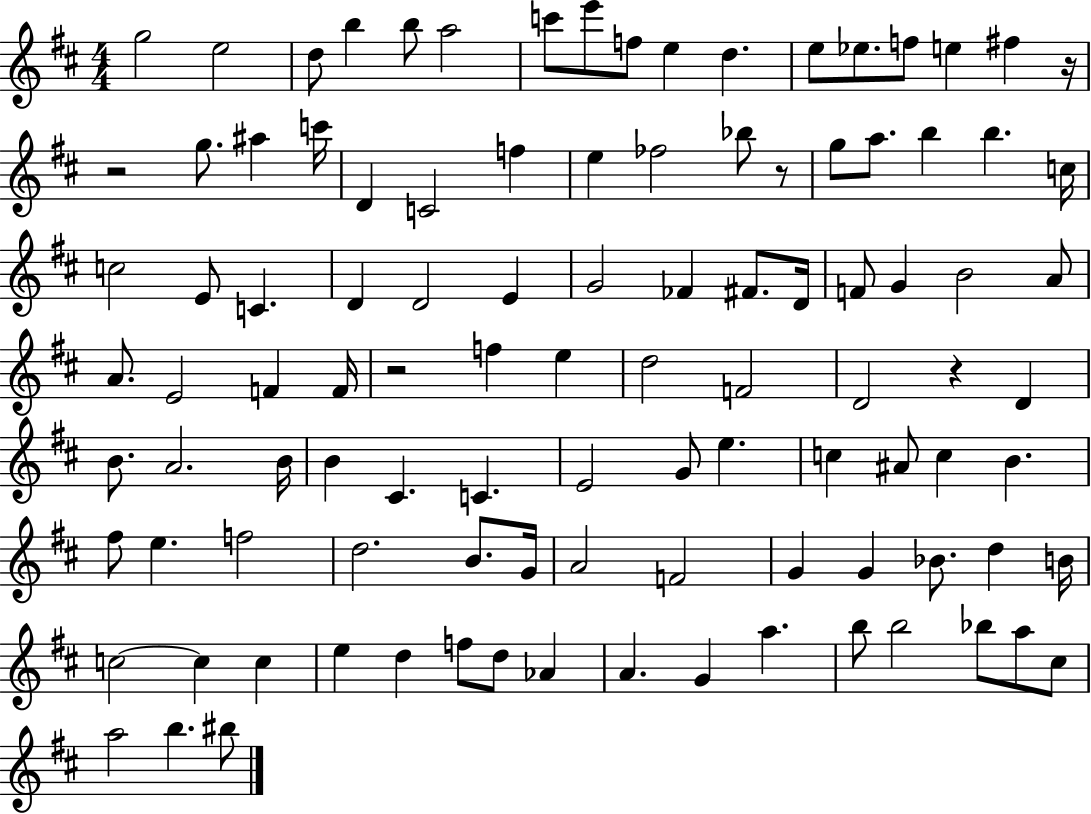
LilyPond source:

{
  \clef treble
  \numericTimeSignature
  \time 4/4
  \key d \major
  g''2 e''2 | d''8 b''4 b''8 a''2 | c'''8 e'''8 f''8 e''4 d''4. | e''8 ees''8. f''8 e''4 fis''4 r16 | \break r2 g''8. ais''4 c'''16 | d'4 c'2 f''4 | e''4 fes''2 bes''8 r8 | g''8 a''8. b''4 b''4. c''16 | \break c''2 e'8 c'4. | d'4 d'2 e'4 | g'2 fes'4 fis'8. d'16 | f'8 g'4 b'2 a'8 | \break a'8. e'2 f'4 f'16 | r2 f''4 e''4 | d''2 f'2 | d'2 r4 d'4 | \break b'8. a'2. b'16 | b'4 cis'4. c'4. | e'2 g'8 e''4. | c''4 ais'8 c''4 b'4. | \break fis''8 e''4. f''2 | d''2. b'8. g'16 | a'2 f'2 | g'4 g'4 bes'8. d''4 b'16 | \break c''2~ c''4 c''4 | e''4 d''4 f''8 d''8 aes'4 | a'4. g'4 a''4. | b''8 b''2 bes''8 a''8 cis''8 | \break a''2 b''4. bis''8 | \bar "|."
}